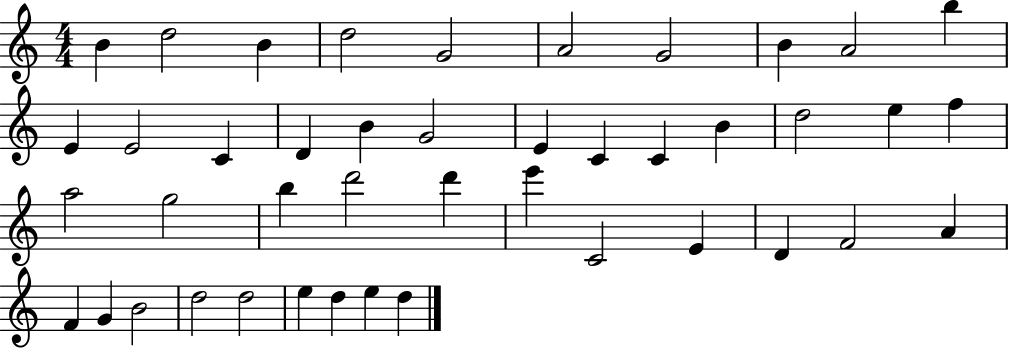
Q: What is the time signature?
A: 4/4